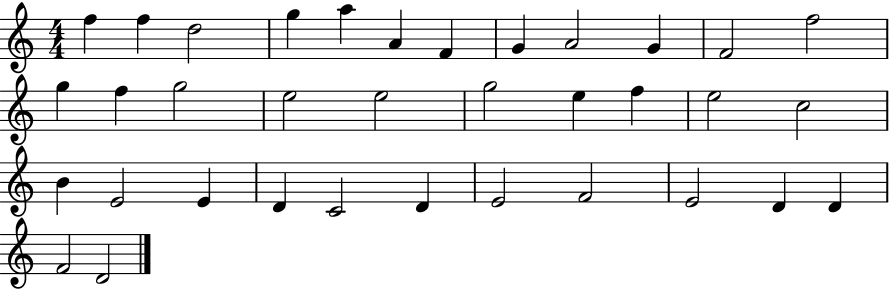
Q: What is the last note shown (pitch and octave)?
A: D4